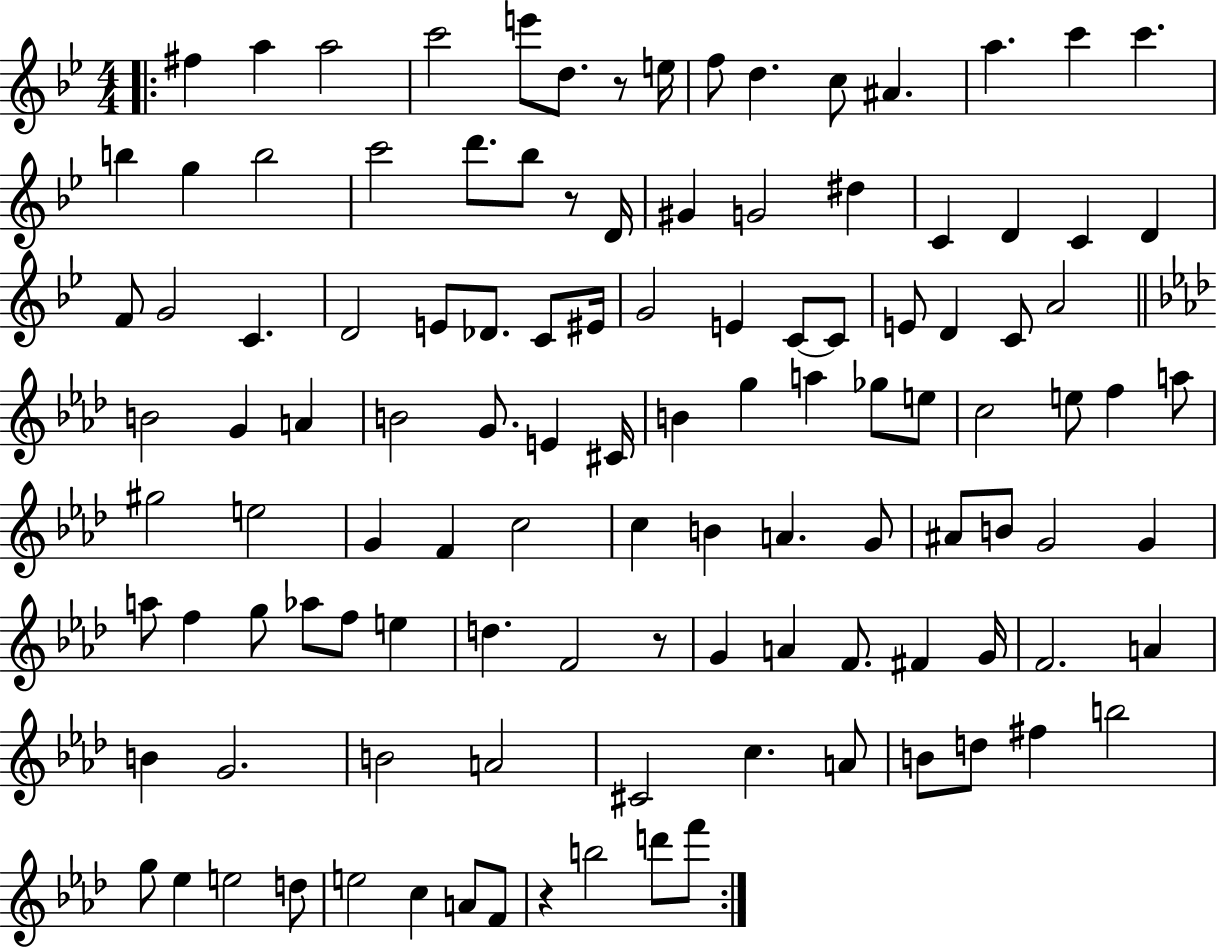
{
  \clef treble
  \numericTimeSignature
  \time 4/4
  \key bes \major
  \repeat volta 2 { \bar ".|:" fis''4 a''4 a''2 | c'''2 e'''8 d''8. r8 e''16 | f''8 d''4. c''8 ais'4. | a''4. c'''4 c'''4. | \break b''4 g''4 b''2 | c'''2 d'''8. bes''8 r8 d'16 | gis'4 g'2 dis''4 | c'4 d'4 c'4 d'4 | \break f'8 g'2 c'4. | d'2 e'8 des'8. c'8 eis'16 | g'2 e'4 c'8~ c'8 | e'8 d'4 c'8 a'2 | \break \bar "||" \break \key aes \major b'2 g'4 a'4 | b'2 g'8. e'4 cis'16 | b'4 g''4 a''4 ges''8 e''8 | c''2 e''8 f''4 a''8 | \break gis''2 e''2 | g'4 f'4 c''2 | c''4 b'4 a'4. g'8 | ais'8 b'8 g'2 g'4 | \break a''8 f''4 g''8 aes''8 f''8 e''4 | d''4. f'2 r8 | g'4 a'4 f'8. fis'4 g'16 | f'2. a'4 | \break b'4 g'2. | b'2 a'2 | cis'2 c''4. a'8 | b'8 d''8 fis''4 b''2 | \break g''8 ees''4 e''2 d''8 | e''2 c''4 a'8 f'8 | r4 b''2 d'''8 f'''8 | }
}